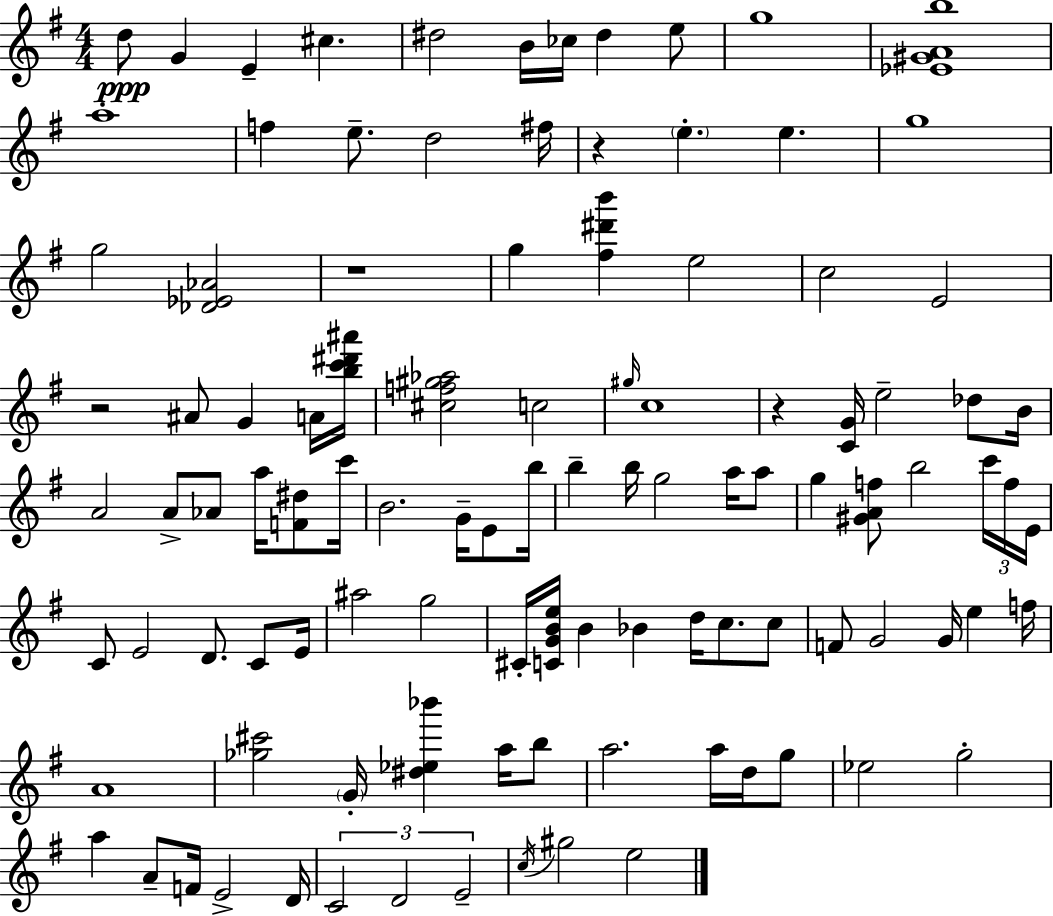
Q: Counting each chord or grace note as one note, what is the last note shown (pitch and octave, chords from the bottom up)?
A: E5